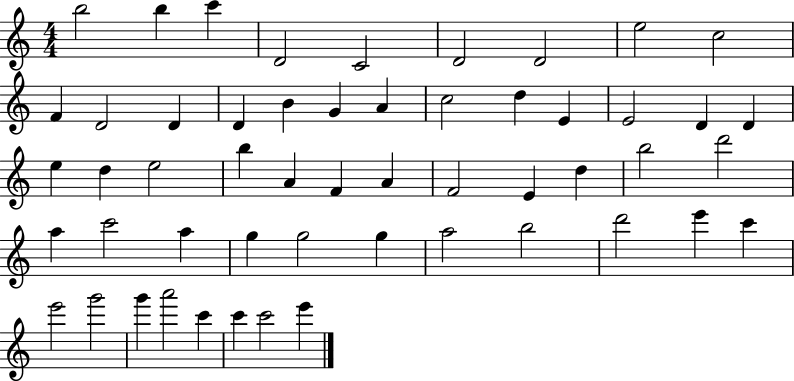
{
  \clef treble
  \numericTimeSignature
  \time 4/4
  \key c \major
  b''2 b''4 c'''4 | d'2 c'2 | d'2 d'2 | e''2 c''2 | \break f'4 d'2 d'4 | d'4 b'4 g'4 a'4 | c''2 d''4 e'4 | e'2 d'4 d'4 | \break e''4 d''4 e''2 | b''4 a'4 f'4 a'4 | f'2 e'4 d''4 | b''2 d'''2 | \break a''4 c'''2 a''4 | g''4 g''2 g''4 | a''2 b''2 | d'''2 e'''4 c'''4 | \break e'''2 g'''2 | g'''4 a'''2 c'''4 | c'''4 c'''2 e'''4 | \bar "|."
}